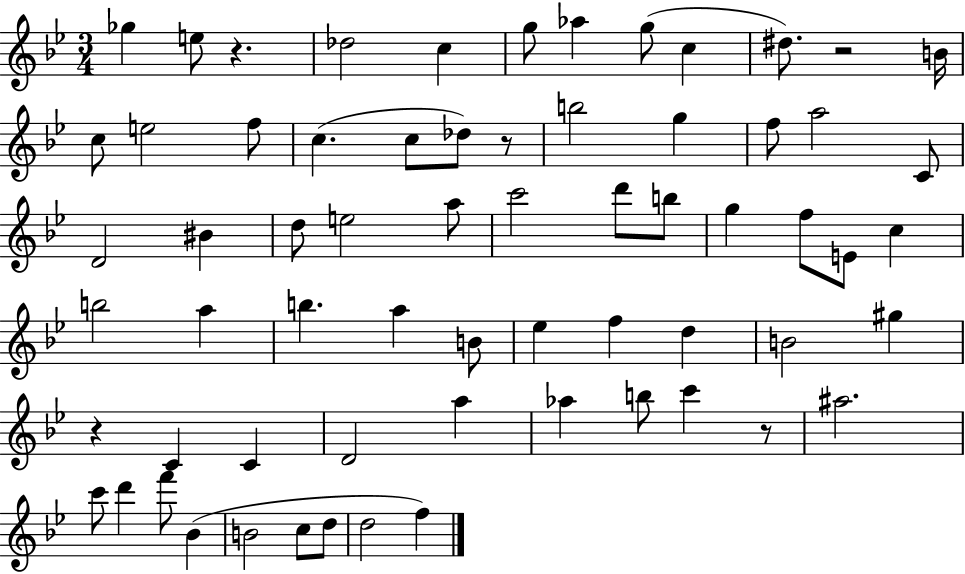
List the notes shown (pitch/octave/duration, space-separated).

Gb5/q E5/e R/q. Db5/h C5/q G5/e Ab5/q G5/e C5/q D#5/e. R/h B4/s C5/e E5/h F5/e C5/q. C5/e Db5/e R/e B5/h G5/q F5/e A5/h C4/e D4/h B#4/q D5/e E5/h A5/e C6/h D6/e B5/e G5/q F5/e E4/e C5/q B5/h A5/q B5/q. A5/q B4/e Eb5/q F5/q D5/q B4/h G#5/q R/q C4/q C4/q D4/h A5/q Ab5/q B5/e C6/q R/e A#5/h. C6/e D6/q F6/e Bb4/q B4/h C5/e D5/e D5/h F5/q